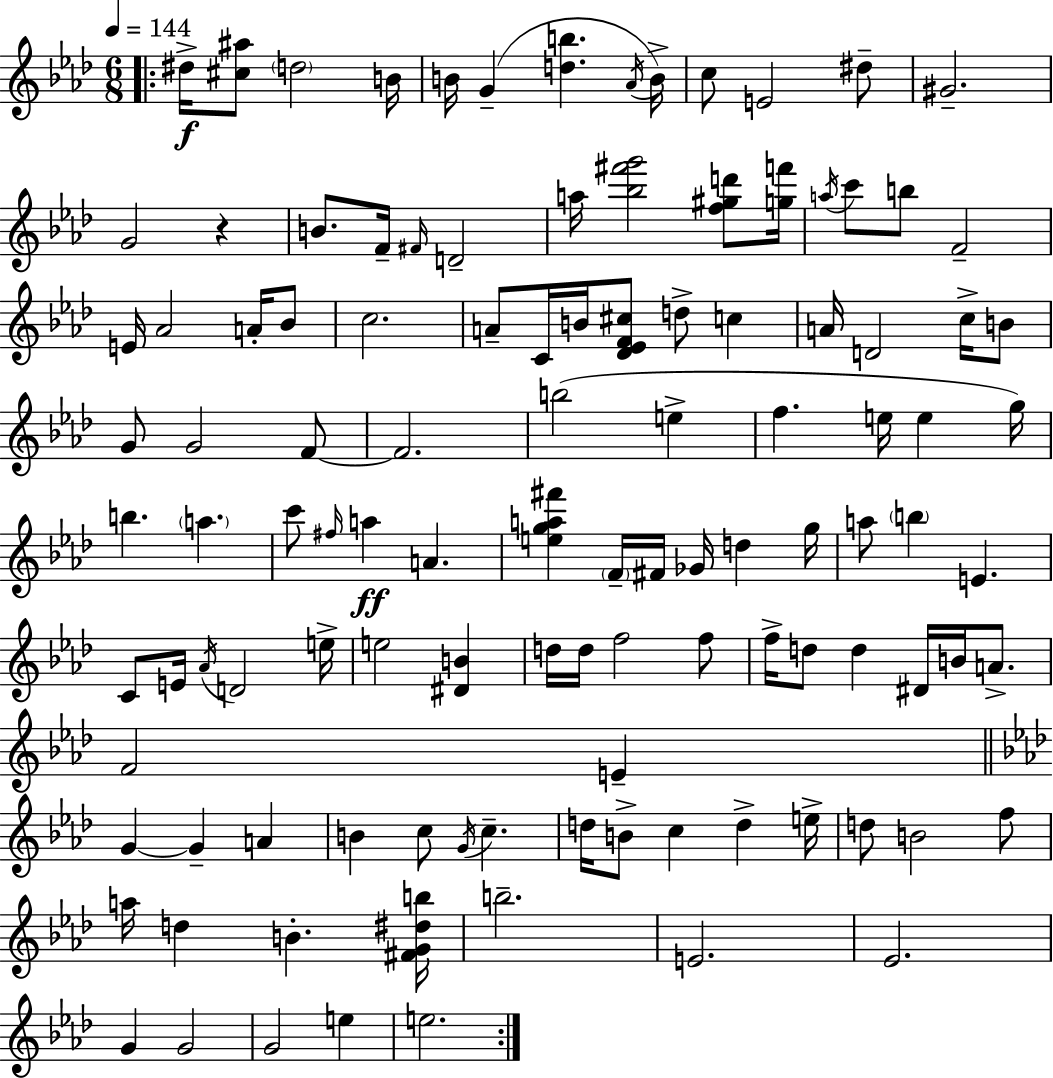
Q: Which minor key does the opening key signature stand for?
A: F minor